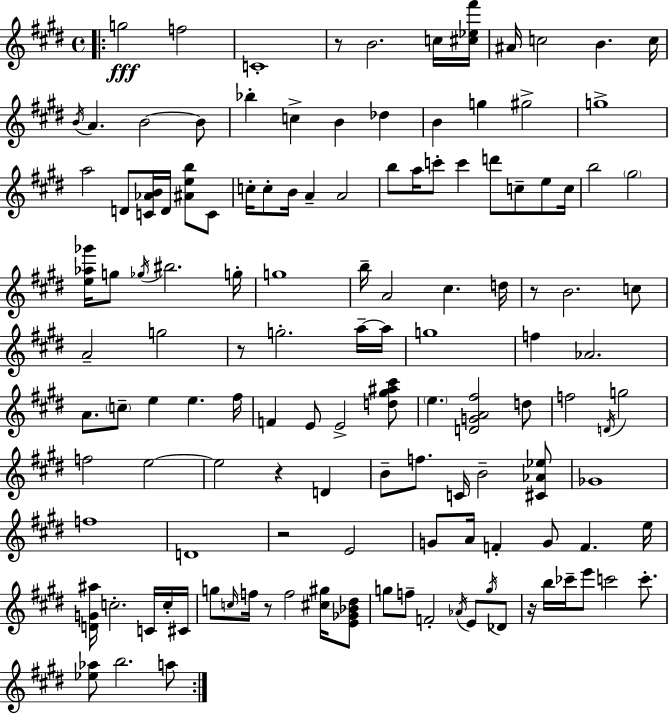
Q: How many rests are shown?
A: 7